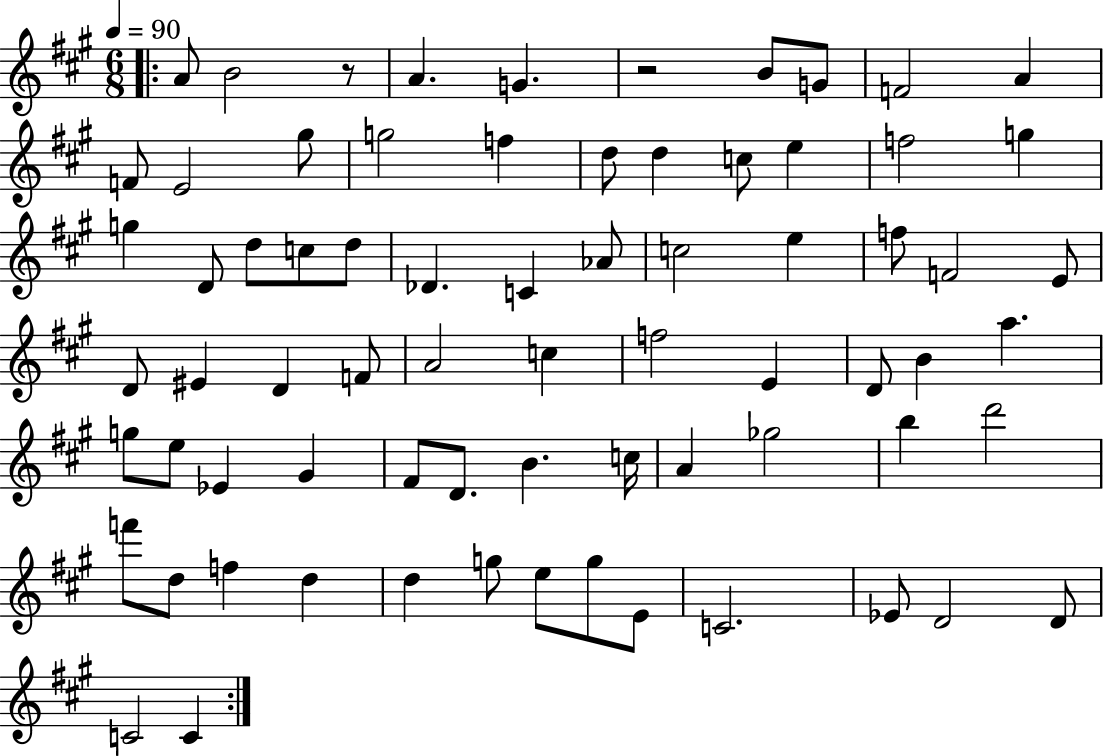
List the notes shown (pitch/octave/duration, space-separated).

A4/e B4/h R/e A4/q. G4/q. R/h B4/e G4/e F4/h A4/q F4/e E4/h G#5/e G5/h F5/q D5/e D5/q C5/e E5/q F5/h G5/q G5/q D4/e D5/e C5/e D5/e Db4/q. C4/q Ab4/e C5/h E5/q F5/e F4/h E4/e D4/e E#4/q D4/q F4/e A4/h C5/q F5/h E4/q D4/e B4/q A5/q. G5/e E5/e Eb4/q G#4/q F#4/e D4/e. B4/q. C5/s A4/q Gb5/h B5/q D6/h F6/e D5/e F5/q D5/q D5/q G5/e E5/e G5/e E4/e C4/h. Eb4/e D4/h D4/e C4/h C4/q